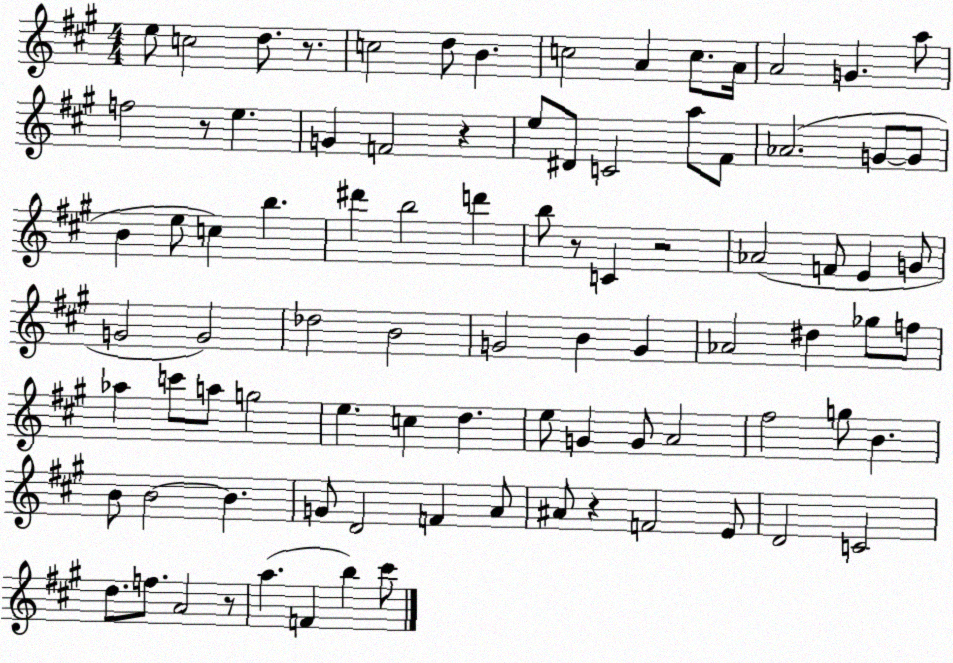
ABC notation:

X:1
T:
M:4/4
L:1/8
K:A
e =c4 d3/2 z3/2 | =c4 d B3 | =c4 A2 =c3/2 A/2 | A4 =G3 a |
=f4 z e3 | =G2 =F4 z2 | e ^D =C4 a F | (_A6 =G- =G |
B2 e =c2) b3 | ^d'2 b4 =d'2 | b z =C2 z4 | (_A4 =F E2 =G |
=G4 =G4) | _d4 B4 | =G4 B2 =G2 | _A4 ^d2 _g =f |
_a2 =c' =a =g4 | e3 =c2 d3 | e =G2 =G A4 | f4 =g B3 |
B B4- B3 | =G D4 =F2 A | ^A z2 =F4 E | D4 =C4 |
d3/2 =f3/2 A4 z | (a3 =F2 b2) c' |]